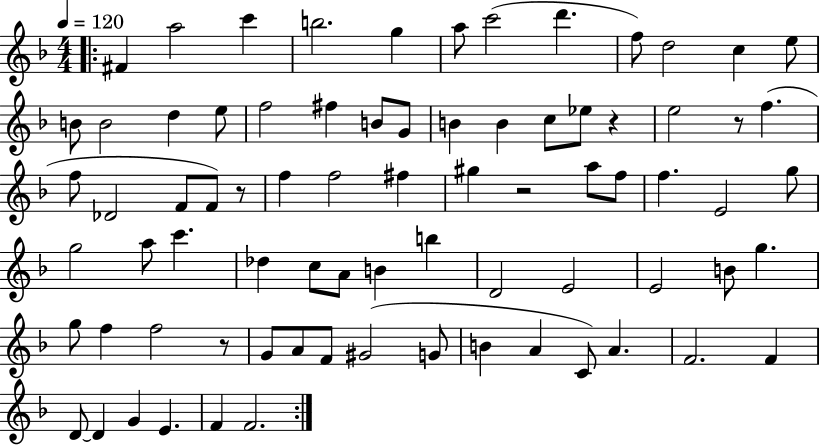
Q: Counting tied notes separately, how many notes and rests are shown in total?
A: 77